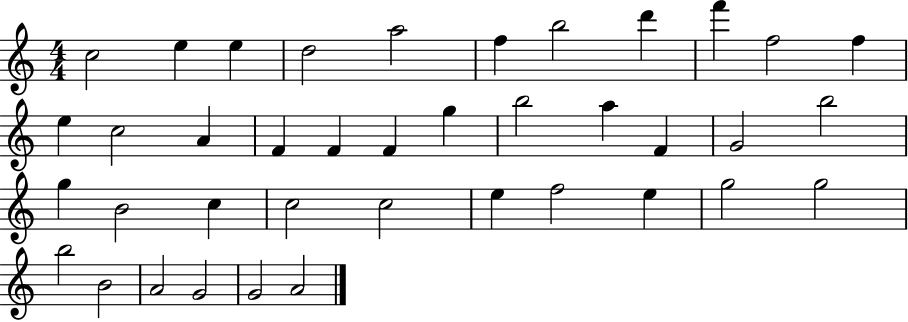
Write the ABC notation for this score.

X:1
T:
M:4/4
L:1/8
K:C
c4 e2 e2 | d4 a4 | f2 b4 d'2 | f'2 f4 f2 |
e2 c4 A2 | F2 F2 F2 g2 | b4 a2 F2 | G4 b4 |
g2 B4 c2 | c4 c4 | e2 f4 e2 | g4 g4 |
b4 B4 | A4 G4 | G4 A4 |]